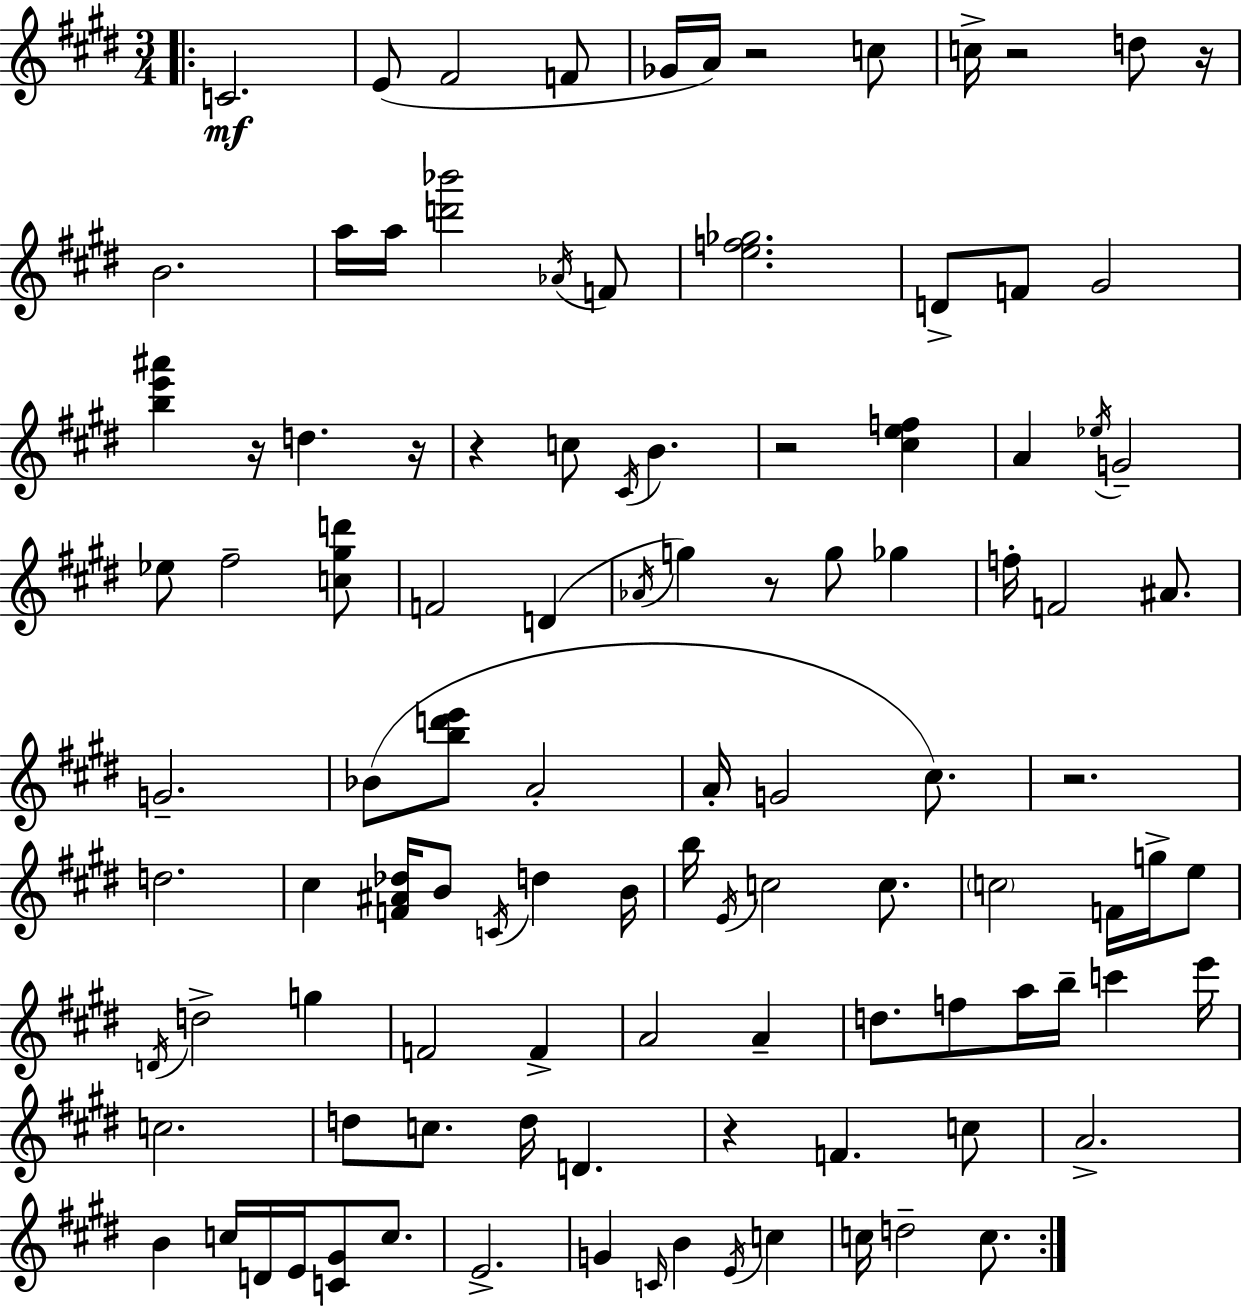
X:1
T:
M:3/4
L:1/8
K:E
|: !mf!=C6 | (E F4 =F | _G/2 A/2) z4 =c | !accent!=c/2 z4 =d z/2 |
B6 | a/2 a/2 [=d'_b']4 {/_A/2} =F | [e=f_g]6 | !accent!=D =F G4 |
[be'^a']2 z/2 =d3 z/2 | z2 =c {/^C/2} B3 | z4 [ce=f]2 | A2 {/_e/2} !tenuto!=G4 |
_e !tenuto!f4 [=cg=d'] | =F4 (=D2 | {/_A/2} =g2) z =g _g2 | .=f/2 =F4 ^A3/2 |
!tenuto!=G6 | (_B [=b=d'e'] .A4 | .A/2 =G4 c3/2) | z6 |
=d6 | c2 [=F^A_d]/2 B {/=C/2} =d2 B/2 | b/2 {/E/2} =c4 =c3/2 | =c4 =F/2 !accent!=g/2 e |
{/=D/2} !accent!=d4 =g2 | =F4 !accent!=F2 | A4 !tenuto!A2 | =d3/2 =f a/2 !tenuto!b/2 =c'2 e'/2 |
=c6 | =d =c3/2 =d/2 =D3 | z2 =F3 =c | !accent!A6 |
B2 =c/2 =D/2 E/2 [=CG] =c3/2 | !accent!E6 | =G2 {=C/2} B2 {/E/2} =c2 | =c/2 !tenuto!=d4 =c3/2 :|